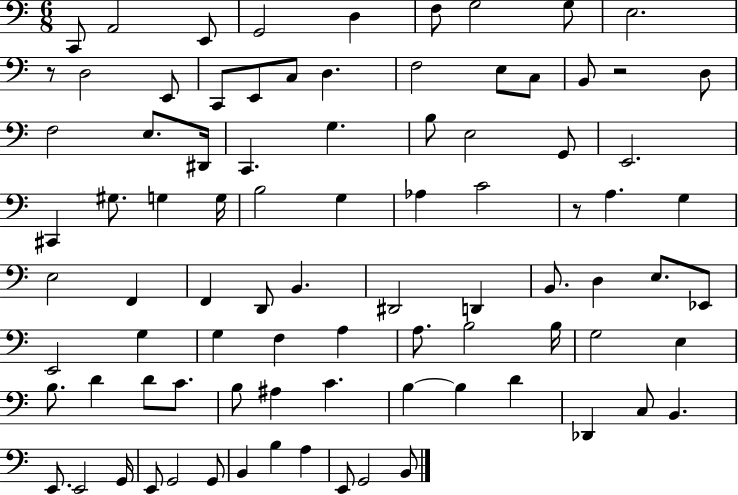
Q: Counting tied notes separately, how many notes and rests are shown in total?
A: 88